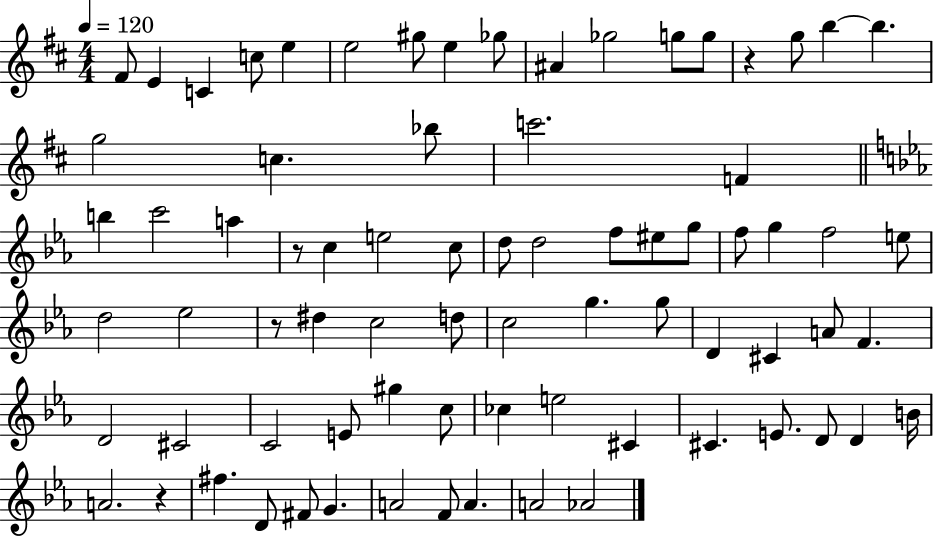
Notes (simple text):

F#4/e E4/q C4/q C5/e E5/q E5/h G#5/e E5/q Gb5/e A#4/q Gb5/h G5/e G5/e R/q G5/e B5/q B5/q. G5/h C5/q. Bb5/e C6/h. F4/q B5/q C6/h A5/q R/e C5/q E5/h C5/e D5/e D5/h F5/e E#5/e G5/e F5/e G5/q F5/h E5/e D5/h Eb5/h R/e D#5/q C5/h D5/e C5/h G5/q. G5/e D4/q C#4/q A4/e F4/q. D4/h C#4/h C4/h E4/e G#5/q C5/e Cb5/q E5/h C#4/q C#4/q. E4/e. D4/e D4/q B4/s A4/h. R/q F#5/q. D4/e F#4/e G4/q. A4/h F4/e A4/q. A4/h Ab4/h